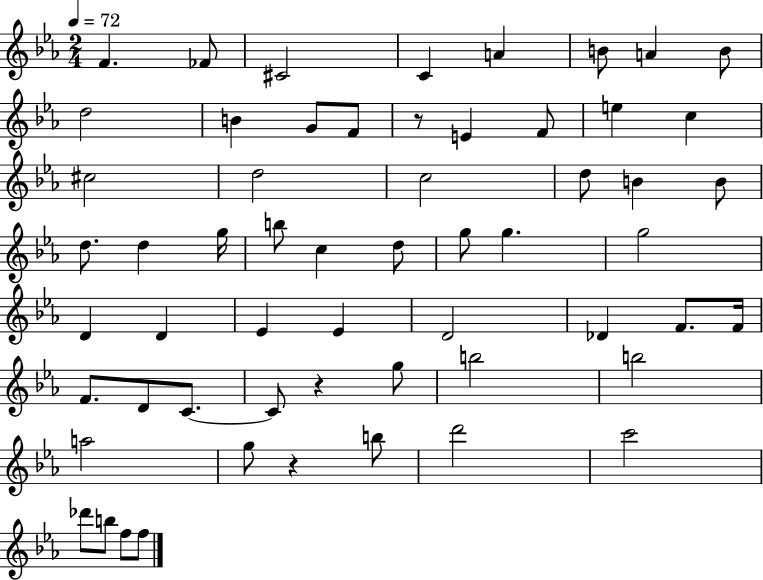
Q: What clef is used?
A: treble